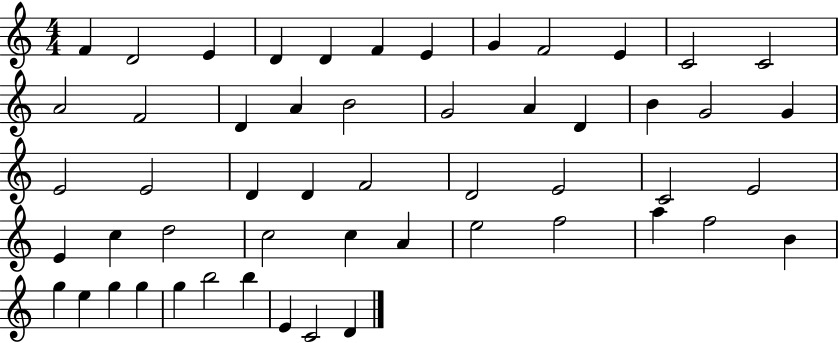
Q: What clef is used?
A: treble